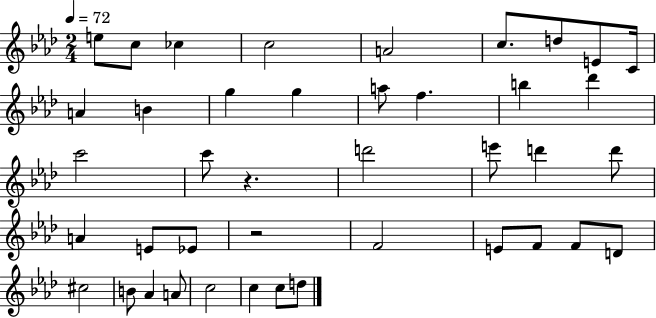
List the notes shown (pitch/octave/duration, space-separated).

E5/e C5/e Cb5/q C5/h A4/h C5/e. D5/e E4/e C4/s A4/q B4/q G5/q G5/q A5/e F5/q. B5/q Db6/q C6/h C6/e R/q. D6/h E6/e D6/q D6/e A4/q E4/e Eb4/e R/h F4/h E4/e F4/e F4/e D4/e C#5/h B4/e Ab4/q A4/e C5/h C5/q C5/e D5/e